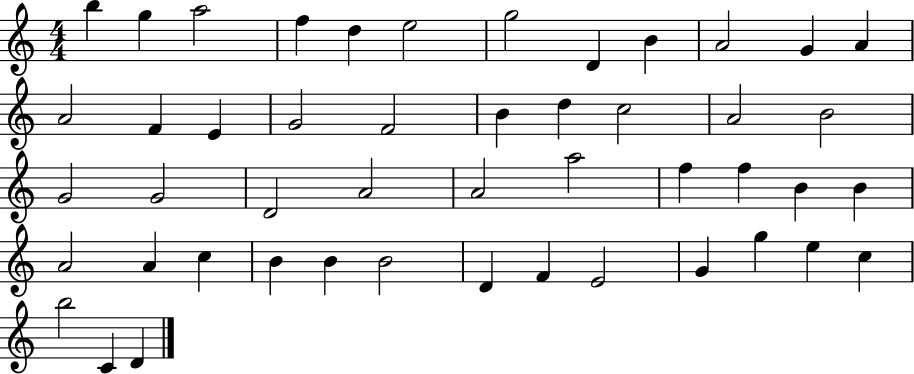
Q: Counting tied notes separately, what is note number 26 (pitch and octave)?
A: A4